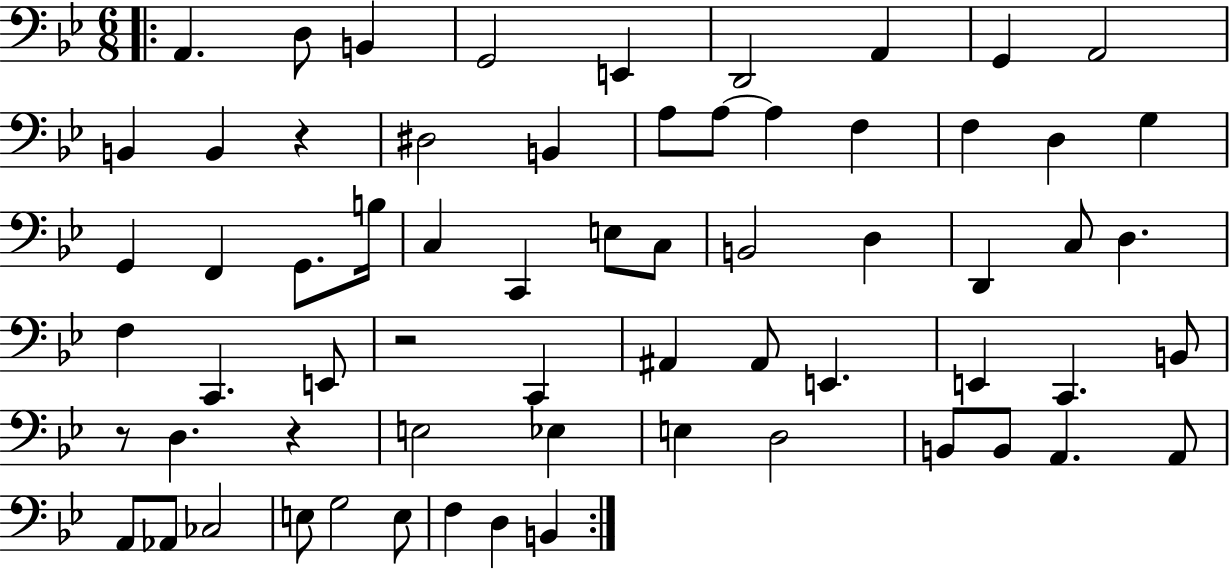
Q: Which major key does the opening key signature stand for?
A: Bb major